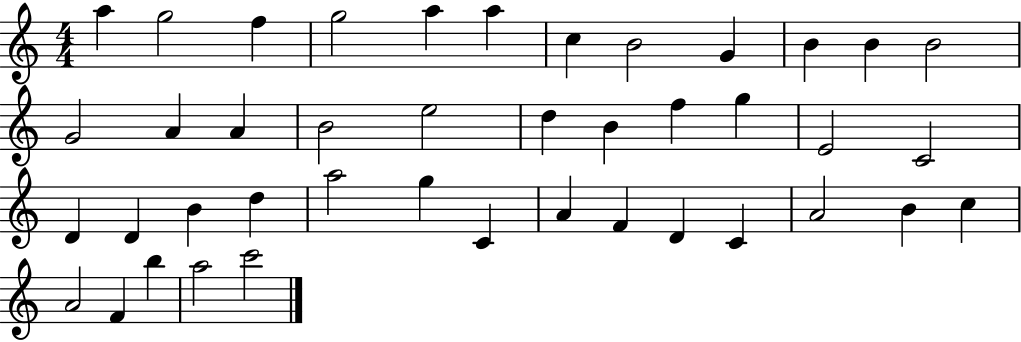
A5/q G5/h F5/q G5/h A5/q A5/q C5/q B4/h G4/q B4/q B4/q B4/h G4/h A4/q A4/q B4/h E5/h D5/q B4/q F5/q G5/q E4/h C4/h D4/q D4/q B4/q D5/q A5/h G5/q C4/q A4/q F4/q D4/q C4/q A4/h B4/q C5/q A4/h F4/q B5/q A5/h C6/h